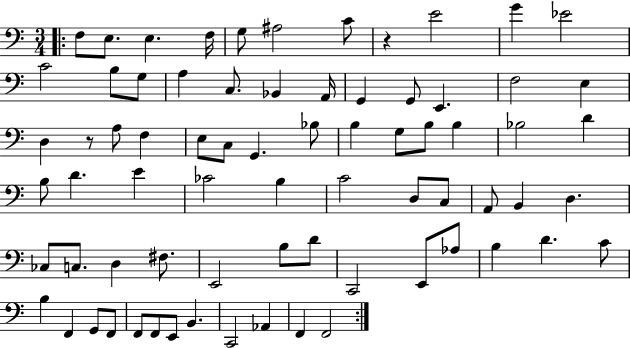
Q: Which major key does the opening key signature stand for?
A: C major